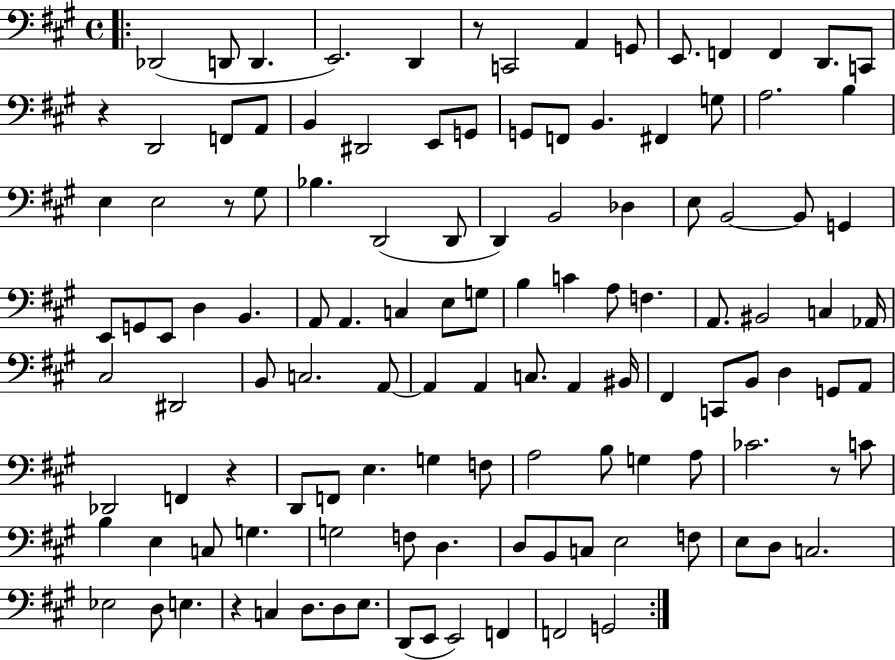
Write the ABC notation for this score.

X:1
T:
M:C
L:1/8
K:A clef=bass
|: (_D,,4 =D,, =D,,3 | E,,6) D,,2 | z =C,,4 A,,2 =G,, | E,,3/2 =F,,2 =F,,2 D,,3/2 =C,, |
z2 D,,4 =F,, A,, | B,,2 ^D,,4 E,, =G,, | =G,, =F,, B,,3 ^F,,2 =G, | A,6 B,2 |
E,2 E,4 z G, | _B,3 (D,,4 D,, | D,,2) B,,4 _D,2 | E, B,,4- B,, =G,,2 |
E,, =G,, E,, D,2 B,,3 | A,, A,,3 =C,2 E, =G, | B,2 =C2 A, =F,3 | A,,3/2 ^B,,4 =C,2 _A,,/2 |
C,4 ^D,,4 | B,, =C,6 A,,- | A,,2 A,,2 =C,3/2 A,,2 ^B,,/2 | F,,2 =C,, B,, D,2 =G,, A,, |
_D,,4 =F,,2 z2 | D,, =F,, E,3 =G,2 =F, | A,4 B, =G,2 A, | _C6 z =C |
B,2 E,2 =C, =G,3 | =G,4 =F, D,3 | D, B,, =C, E,4 =F, | E, D, =C,6 |
_E,4 D, =E,3 | z2 =C,2 D,3/2 D, E,3/2 | (D,, E,, E,,4) =F,,2 | =F,,4 =G,,4 :|